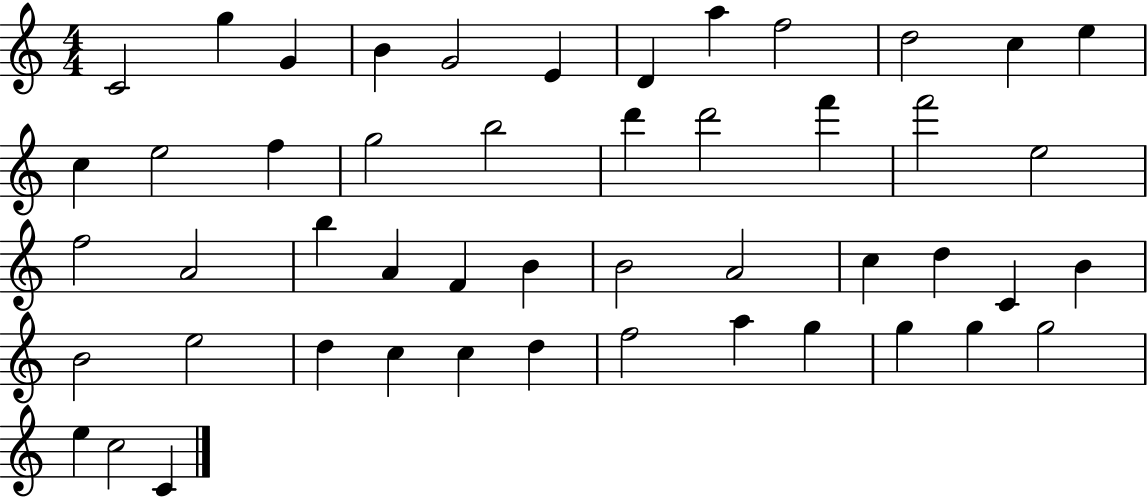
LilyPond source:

{
  \clef treble
  \numericTimeSignature
  \time 4/4
  \key c \major
  c'2 g''4 g'4 | b'4 g'2 e'4 | d'4 a''4 f''2 | d''2 c''4 e''4 | \break c''4 e''2 f''4 | g''2 b''2 | d'''4 d'''2 f'''4 | f'''2 e''2 | \break f''2 a'2 | b''4 a'4 f'4 b'4 | b'2 a'2 | c''4 d''4 c'4 b'4 | \break b'2 e''2 | d''4 c''4 c''4 d''4 | f''2 a''4 g''4 | g''4 g''4 g''2 | \break e''4 c''2 c'4 | \bar "|."
}